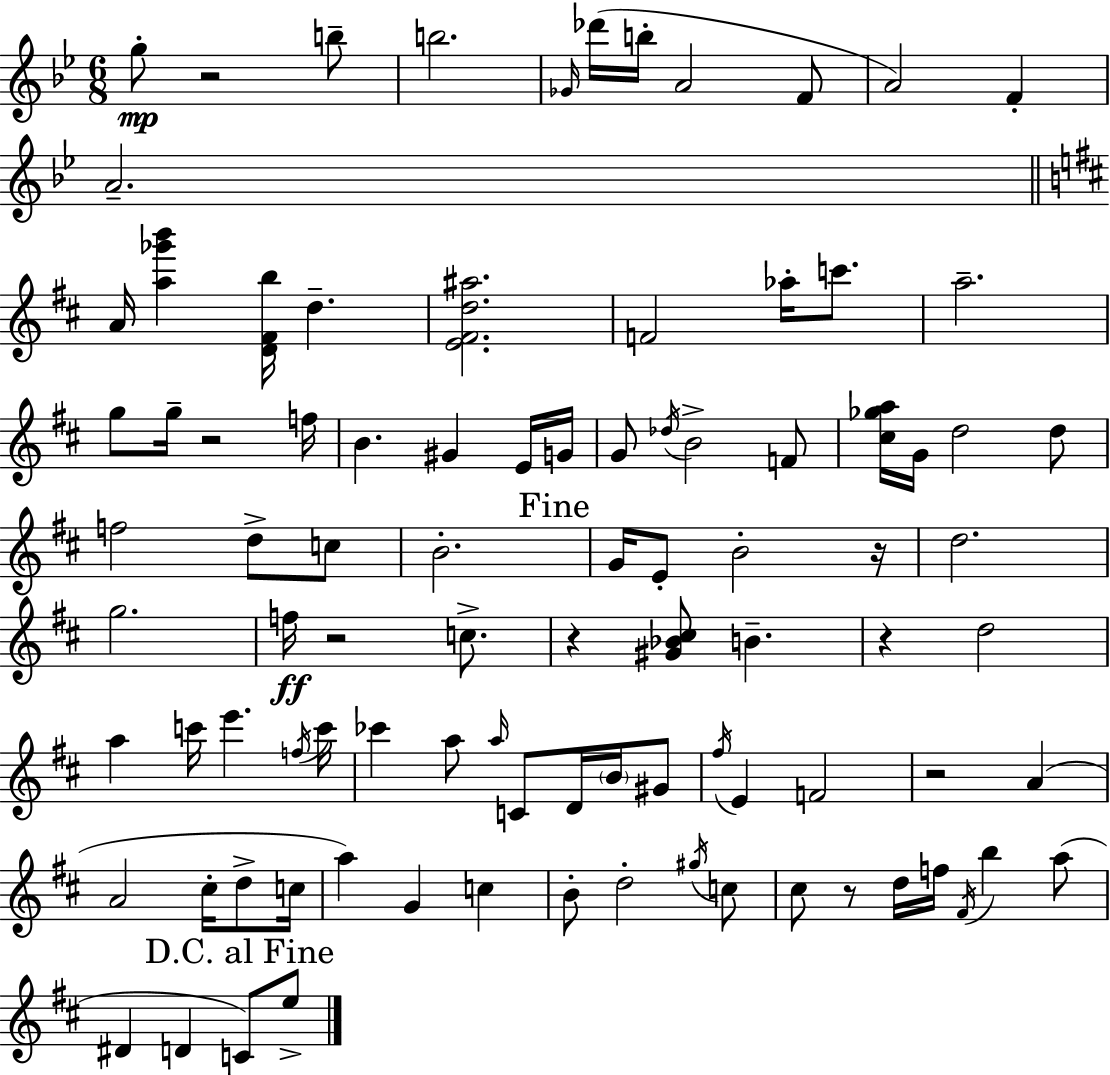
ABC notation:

X:1
T:
M:6/8
L:1/8
K:Gm
!mp!.g z4 !tenuto!=b | =b6 | {_G/2} (_d'/2 .=b/2 A4 F | A4) .F2 |
!tenuto!A6 ||
K:D
A/2 [a_g'b']2 [DFb]/2 !tenuto!d3 | [EFd^a]6 | =F4 ._a/2 =c'3/2 | !tenuto!a6 |
g !tenuto!g/2 z4 =f/2 | B3 ^G2 E/2 =G/2 | G {/_d/2} !accent!B4 =F | [c_ga]/2 =G/2 d4 d |
=f4 !accent!d =c | .B6 "^Fine"| G/2 .E .B4 z/2 | d6 |
g6 | !ff!=f/2 z4 !accent!=c3/2 | z2 [^G_Bc] !tenuto!=B3 | z2 d4 |
a2 =c'/2 e'3 {/=f/2} =c'/2 | _c'2 a {a/2} =C D/2 B/2 ^G | {/f/2} E2 =F4 | z4 (A2 |
A4 .c/2 !accent!d =c/2 | a2) G2 =c2 | .B .d4 {/^g/2} =c | c z d/2 =f/2 {/^F/2} b2 (a |
^D2 =D2 =C) !accent!e "^D.C. al Fine"|]